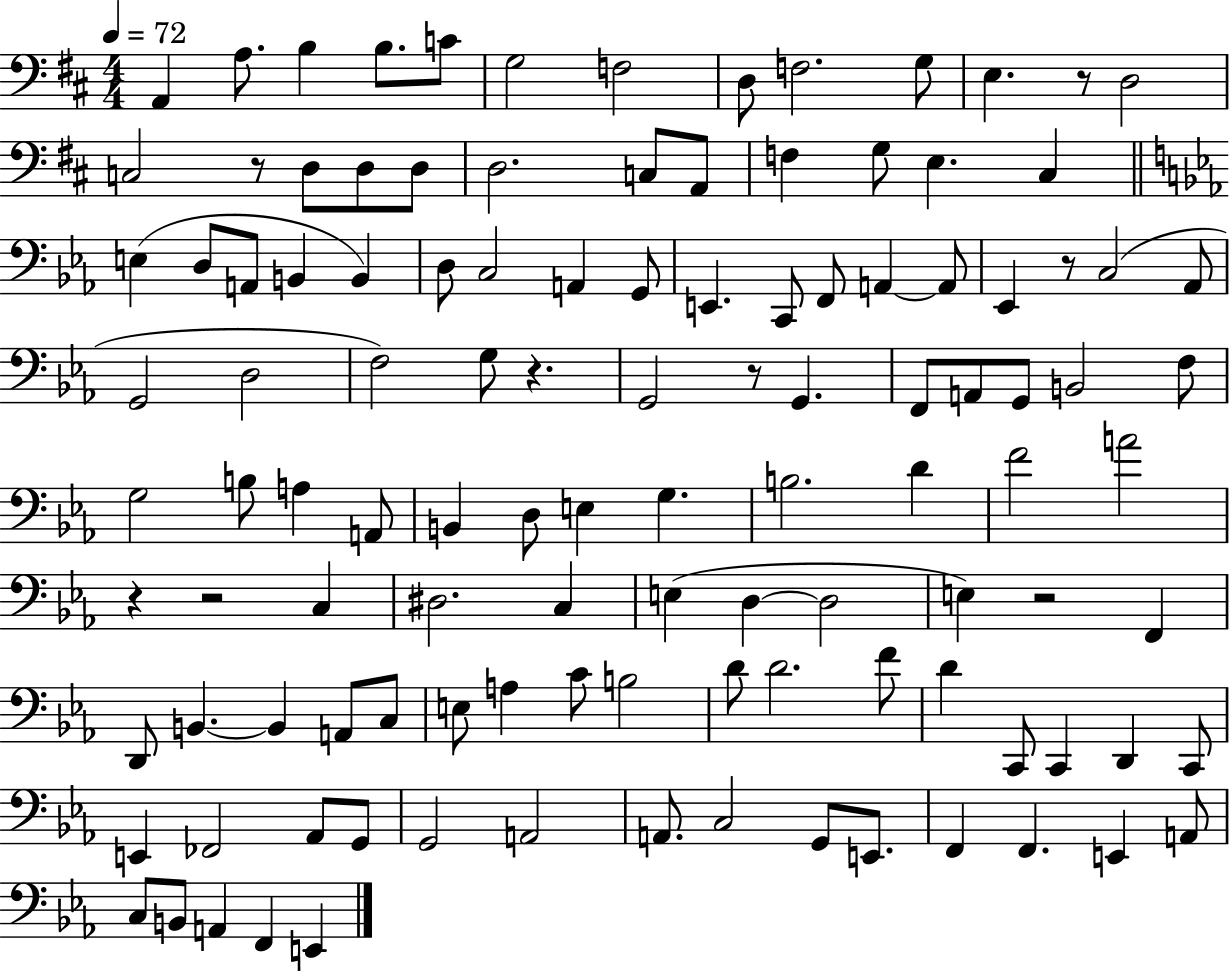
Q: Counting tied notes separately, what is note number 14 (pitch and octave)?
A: D3